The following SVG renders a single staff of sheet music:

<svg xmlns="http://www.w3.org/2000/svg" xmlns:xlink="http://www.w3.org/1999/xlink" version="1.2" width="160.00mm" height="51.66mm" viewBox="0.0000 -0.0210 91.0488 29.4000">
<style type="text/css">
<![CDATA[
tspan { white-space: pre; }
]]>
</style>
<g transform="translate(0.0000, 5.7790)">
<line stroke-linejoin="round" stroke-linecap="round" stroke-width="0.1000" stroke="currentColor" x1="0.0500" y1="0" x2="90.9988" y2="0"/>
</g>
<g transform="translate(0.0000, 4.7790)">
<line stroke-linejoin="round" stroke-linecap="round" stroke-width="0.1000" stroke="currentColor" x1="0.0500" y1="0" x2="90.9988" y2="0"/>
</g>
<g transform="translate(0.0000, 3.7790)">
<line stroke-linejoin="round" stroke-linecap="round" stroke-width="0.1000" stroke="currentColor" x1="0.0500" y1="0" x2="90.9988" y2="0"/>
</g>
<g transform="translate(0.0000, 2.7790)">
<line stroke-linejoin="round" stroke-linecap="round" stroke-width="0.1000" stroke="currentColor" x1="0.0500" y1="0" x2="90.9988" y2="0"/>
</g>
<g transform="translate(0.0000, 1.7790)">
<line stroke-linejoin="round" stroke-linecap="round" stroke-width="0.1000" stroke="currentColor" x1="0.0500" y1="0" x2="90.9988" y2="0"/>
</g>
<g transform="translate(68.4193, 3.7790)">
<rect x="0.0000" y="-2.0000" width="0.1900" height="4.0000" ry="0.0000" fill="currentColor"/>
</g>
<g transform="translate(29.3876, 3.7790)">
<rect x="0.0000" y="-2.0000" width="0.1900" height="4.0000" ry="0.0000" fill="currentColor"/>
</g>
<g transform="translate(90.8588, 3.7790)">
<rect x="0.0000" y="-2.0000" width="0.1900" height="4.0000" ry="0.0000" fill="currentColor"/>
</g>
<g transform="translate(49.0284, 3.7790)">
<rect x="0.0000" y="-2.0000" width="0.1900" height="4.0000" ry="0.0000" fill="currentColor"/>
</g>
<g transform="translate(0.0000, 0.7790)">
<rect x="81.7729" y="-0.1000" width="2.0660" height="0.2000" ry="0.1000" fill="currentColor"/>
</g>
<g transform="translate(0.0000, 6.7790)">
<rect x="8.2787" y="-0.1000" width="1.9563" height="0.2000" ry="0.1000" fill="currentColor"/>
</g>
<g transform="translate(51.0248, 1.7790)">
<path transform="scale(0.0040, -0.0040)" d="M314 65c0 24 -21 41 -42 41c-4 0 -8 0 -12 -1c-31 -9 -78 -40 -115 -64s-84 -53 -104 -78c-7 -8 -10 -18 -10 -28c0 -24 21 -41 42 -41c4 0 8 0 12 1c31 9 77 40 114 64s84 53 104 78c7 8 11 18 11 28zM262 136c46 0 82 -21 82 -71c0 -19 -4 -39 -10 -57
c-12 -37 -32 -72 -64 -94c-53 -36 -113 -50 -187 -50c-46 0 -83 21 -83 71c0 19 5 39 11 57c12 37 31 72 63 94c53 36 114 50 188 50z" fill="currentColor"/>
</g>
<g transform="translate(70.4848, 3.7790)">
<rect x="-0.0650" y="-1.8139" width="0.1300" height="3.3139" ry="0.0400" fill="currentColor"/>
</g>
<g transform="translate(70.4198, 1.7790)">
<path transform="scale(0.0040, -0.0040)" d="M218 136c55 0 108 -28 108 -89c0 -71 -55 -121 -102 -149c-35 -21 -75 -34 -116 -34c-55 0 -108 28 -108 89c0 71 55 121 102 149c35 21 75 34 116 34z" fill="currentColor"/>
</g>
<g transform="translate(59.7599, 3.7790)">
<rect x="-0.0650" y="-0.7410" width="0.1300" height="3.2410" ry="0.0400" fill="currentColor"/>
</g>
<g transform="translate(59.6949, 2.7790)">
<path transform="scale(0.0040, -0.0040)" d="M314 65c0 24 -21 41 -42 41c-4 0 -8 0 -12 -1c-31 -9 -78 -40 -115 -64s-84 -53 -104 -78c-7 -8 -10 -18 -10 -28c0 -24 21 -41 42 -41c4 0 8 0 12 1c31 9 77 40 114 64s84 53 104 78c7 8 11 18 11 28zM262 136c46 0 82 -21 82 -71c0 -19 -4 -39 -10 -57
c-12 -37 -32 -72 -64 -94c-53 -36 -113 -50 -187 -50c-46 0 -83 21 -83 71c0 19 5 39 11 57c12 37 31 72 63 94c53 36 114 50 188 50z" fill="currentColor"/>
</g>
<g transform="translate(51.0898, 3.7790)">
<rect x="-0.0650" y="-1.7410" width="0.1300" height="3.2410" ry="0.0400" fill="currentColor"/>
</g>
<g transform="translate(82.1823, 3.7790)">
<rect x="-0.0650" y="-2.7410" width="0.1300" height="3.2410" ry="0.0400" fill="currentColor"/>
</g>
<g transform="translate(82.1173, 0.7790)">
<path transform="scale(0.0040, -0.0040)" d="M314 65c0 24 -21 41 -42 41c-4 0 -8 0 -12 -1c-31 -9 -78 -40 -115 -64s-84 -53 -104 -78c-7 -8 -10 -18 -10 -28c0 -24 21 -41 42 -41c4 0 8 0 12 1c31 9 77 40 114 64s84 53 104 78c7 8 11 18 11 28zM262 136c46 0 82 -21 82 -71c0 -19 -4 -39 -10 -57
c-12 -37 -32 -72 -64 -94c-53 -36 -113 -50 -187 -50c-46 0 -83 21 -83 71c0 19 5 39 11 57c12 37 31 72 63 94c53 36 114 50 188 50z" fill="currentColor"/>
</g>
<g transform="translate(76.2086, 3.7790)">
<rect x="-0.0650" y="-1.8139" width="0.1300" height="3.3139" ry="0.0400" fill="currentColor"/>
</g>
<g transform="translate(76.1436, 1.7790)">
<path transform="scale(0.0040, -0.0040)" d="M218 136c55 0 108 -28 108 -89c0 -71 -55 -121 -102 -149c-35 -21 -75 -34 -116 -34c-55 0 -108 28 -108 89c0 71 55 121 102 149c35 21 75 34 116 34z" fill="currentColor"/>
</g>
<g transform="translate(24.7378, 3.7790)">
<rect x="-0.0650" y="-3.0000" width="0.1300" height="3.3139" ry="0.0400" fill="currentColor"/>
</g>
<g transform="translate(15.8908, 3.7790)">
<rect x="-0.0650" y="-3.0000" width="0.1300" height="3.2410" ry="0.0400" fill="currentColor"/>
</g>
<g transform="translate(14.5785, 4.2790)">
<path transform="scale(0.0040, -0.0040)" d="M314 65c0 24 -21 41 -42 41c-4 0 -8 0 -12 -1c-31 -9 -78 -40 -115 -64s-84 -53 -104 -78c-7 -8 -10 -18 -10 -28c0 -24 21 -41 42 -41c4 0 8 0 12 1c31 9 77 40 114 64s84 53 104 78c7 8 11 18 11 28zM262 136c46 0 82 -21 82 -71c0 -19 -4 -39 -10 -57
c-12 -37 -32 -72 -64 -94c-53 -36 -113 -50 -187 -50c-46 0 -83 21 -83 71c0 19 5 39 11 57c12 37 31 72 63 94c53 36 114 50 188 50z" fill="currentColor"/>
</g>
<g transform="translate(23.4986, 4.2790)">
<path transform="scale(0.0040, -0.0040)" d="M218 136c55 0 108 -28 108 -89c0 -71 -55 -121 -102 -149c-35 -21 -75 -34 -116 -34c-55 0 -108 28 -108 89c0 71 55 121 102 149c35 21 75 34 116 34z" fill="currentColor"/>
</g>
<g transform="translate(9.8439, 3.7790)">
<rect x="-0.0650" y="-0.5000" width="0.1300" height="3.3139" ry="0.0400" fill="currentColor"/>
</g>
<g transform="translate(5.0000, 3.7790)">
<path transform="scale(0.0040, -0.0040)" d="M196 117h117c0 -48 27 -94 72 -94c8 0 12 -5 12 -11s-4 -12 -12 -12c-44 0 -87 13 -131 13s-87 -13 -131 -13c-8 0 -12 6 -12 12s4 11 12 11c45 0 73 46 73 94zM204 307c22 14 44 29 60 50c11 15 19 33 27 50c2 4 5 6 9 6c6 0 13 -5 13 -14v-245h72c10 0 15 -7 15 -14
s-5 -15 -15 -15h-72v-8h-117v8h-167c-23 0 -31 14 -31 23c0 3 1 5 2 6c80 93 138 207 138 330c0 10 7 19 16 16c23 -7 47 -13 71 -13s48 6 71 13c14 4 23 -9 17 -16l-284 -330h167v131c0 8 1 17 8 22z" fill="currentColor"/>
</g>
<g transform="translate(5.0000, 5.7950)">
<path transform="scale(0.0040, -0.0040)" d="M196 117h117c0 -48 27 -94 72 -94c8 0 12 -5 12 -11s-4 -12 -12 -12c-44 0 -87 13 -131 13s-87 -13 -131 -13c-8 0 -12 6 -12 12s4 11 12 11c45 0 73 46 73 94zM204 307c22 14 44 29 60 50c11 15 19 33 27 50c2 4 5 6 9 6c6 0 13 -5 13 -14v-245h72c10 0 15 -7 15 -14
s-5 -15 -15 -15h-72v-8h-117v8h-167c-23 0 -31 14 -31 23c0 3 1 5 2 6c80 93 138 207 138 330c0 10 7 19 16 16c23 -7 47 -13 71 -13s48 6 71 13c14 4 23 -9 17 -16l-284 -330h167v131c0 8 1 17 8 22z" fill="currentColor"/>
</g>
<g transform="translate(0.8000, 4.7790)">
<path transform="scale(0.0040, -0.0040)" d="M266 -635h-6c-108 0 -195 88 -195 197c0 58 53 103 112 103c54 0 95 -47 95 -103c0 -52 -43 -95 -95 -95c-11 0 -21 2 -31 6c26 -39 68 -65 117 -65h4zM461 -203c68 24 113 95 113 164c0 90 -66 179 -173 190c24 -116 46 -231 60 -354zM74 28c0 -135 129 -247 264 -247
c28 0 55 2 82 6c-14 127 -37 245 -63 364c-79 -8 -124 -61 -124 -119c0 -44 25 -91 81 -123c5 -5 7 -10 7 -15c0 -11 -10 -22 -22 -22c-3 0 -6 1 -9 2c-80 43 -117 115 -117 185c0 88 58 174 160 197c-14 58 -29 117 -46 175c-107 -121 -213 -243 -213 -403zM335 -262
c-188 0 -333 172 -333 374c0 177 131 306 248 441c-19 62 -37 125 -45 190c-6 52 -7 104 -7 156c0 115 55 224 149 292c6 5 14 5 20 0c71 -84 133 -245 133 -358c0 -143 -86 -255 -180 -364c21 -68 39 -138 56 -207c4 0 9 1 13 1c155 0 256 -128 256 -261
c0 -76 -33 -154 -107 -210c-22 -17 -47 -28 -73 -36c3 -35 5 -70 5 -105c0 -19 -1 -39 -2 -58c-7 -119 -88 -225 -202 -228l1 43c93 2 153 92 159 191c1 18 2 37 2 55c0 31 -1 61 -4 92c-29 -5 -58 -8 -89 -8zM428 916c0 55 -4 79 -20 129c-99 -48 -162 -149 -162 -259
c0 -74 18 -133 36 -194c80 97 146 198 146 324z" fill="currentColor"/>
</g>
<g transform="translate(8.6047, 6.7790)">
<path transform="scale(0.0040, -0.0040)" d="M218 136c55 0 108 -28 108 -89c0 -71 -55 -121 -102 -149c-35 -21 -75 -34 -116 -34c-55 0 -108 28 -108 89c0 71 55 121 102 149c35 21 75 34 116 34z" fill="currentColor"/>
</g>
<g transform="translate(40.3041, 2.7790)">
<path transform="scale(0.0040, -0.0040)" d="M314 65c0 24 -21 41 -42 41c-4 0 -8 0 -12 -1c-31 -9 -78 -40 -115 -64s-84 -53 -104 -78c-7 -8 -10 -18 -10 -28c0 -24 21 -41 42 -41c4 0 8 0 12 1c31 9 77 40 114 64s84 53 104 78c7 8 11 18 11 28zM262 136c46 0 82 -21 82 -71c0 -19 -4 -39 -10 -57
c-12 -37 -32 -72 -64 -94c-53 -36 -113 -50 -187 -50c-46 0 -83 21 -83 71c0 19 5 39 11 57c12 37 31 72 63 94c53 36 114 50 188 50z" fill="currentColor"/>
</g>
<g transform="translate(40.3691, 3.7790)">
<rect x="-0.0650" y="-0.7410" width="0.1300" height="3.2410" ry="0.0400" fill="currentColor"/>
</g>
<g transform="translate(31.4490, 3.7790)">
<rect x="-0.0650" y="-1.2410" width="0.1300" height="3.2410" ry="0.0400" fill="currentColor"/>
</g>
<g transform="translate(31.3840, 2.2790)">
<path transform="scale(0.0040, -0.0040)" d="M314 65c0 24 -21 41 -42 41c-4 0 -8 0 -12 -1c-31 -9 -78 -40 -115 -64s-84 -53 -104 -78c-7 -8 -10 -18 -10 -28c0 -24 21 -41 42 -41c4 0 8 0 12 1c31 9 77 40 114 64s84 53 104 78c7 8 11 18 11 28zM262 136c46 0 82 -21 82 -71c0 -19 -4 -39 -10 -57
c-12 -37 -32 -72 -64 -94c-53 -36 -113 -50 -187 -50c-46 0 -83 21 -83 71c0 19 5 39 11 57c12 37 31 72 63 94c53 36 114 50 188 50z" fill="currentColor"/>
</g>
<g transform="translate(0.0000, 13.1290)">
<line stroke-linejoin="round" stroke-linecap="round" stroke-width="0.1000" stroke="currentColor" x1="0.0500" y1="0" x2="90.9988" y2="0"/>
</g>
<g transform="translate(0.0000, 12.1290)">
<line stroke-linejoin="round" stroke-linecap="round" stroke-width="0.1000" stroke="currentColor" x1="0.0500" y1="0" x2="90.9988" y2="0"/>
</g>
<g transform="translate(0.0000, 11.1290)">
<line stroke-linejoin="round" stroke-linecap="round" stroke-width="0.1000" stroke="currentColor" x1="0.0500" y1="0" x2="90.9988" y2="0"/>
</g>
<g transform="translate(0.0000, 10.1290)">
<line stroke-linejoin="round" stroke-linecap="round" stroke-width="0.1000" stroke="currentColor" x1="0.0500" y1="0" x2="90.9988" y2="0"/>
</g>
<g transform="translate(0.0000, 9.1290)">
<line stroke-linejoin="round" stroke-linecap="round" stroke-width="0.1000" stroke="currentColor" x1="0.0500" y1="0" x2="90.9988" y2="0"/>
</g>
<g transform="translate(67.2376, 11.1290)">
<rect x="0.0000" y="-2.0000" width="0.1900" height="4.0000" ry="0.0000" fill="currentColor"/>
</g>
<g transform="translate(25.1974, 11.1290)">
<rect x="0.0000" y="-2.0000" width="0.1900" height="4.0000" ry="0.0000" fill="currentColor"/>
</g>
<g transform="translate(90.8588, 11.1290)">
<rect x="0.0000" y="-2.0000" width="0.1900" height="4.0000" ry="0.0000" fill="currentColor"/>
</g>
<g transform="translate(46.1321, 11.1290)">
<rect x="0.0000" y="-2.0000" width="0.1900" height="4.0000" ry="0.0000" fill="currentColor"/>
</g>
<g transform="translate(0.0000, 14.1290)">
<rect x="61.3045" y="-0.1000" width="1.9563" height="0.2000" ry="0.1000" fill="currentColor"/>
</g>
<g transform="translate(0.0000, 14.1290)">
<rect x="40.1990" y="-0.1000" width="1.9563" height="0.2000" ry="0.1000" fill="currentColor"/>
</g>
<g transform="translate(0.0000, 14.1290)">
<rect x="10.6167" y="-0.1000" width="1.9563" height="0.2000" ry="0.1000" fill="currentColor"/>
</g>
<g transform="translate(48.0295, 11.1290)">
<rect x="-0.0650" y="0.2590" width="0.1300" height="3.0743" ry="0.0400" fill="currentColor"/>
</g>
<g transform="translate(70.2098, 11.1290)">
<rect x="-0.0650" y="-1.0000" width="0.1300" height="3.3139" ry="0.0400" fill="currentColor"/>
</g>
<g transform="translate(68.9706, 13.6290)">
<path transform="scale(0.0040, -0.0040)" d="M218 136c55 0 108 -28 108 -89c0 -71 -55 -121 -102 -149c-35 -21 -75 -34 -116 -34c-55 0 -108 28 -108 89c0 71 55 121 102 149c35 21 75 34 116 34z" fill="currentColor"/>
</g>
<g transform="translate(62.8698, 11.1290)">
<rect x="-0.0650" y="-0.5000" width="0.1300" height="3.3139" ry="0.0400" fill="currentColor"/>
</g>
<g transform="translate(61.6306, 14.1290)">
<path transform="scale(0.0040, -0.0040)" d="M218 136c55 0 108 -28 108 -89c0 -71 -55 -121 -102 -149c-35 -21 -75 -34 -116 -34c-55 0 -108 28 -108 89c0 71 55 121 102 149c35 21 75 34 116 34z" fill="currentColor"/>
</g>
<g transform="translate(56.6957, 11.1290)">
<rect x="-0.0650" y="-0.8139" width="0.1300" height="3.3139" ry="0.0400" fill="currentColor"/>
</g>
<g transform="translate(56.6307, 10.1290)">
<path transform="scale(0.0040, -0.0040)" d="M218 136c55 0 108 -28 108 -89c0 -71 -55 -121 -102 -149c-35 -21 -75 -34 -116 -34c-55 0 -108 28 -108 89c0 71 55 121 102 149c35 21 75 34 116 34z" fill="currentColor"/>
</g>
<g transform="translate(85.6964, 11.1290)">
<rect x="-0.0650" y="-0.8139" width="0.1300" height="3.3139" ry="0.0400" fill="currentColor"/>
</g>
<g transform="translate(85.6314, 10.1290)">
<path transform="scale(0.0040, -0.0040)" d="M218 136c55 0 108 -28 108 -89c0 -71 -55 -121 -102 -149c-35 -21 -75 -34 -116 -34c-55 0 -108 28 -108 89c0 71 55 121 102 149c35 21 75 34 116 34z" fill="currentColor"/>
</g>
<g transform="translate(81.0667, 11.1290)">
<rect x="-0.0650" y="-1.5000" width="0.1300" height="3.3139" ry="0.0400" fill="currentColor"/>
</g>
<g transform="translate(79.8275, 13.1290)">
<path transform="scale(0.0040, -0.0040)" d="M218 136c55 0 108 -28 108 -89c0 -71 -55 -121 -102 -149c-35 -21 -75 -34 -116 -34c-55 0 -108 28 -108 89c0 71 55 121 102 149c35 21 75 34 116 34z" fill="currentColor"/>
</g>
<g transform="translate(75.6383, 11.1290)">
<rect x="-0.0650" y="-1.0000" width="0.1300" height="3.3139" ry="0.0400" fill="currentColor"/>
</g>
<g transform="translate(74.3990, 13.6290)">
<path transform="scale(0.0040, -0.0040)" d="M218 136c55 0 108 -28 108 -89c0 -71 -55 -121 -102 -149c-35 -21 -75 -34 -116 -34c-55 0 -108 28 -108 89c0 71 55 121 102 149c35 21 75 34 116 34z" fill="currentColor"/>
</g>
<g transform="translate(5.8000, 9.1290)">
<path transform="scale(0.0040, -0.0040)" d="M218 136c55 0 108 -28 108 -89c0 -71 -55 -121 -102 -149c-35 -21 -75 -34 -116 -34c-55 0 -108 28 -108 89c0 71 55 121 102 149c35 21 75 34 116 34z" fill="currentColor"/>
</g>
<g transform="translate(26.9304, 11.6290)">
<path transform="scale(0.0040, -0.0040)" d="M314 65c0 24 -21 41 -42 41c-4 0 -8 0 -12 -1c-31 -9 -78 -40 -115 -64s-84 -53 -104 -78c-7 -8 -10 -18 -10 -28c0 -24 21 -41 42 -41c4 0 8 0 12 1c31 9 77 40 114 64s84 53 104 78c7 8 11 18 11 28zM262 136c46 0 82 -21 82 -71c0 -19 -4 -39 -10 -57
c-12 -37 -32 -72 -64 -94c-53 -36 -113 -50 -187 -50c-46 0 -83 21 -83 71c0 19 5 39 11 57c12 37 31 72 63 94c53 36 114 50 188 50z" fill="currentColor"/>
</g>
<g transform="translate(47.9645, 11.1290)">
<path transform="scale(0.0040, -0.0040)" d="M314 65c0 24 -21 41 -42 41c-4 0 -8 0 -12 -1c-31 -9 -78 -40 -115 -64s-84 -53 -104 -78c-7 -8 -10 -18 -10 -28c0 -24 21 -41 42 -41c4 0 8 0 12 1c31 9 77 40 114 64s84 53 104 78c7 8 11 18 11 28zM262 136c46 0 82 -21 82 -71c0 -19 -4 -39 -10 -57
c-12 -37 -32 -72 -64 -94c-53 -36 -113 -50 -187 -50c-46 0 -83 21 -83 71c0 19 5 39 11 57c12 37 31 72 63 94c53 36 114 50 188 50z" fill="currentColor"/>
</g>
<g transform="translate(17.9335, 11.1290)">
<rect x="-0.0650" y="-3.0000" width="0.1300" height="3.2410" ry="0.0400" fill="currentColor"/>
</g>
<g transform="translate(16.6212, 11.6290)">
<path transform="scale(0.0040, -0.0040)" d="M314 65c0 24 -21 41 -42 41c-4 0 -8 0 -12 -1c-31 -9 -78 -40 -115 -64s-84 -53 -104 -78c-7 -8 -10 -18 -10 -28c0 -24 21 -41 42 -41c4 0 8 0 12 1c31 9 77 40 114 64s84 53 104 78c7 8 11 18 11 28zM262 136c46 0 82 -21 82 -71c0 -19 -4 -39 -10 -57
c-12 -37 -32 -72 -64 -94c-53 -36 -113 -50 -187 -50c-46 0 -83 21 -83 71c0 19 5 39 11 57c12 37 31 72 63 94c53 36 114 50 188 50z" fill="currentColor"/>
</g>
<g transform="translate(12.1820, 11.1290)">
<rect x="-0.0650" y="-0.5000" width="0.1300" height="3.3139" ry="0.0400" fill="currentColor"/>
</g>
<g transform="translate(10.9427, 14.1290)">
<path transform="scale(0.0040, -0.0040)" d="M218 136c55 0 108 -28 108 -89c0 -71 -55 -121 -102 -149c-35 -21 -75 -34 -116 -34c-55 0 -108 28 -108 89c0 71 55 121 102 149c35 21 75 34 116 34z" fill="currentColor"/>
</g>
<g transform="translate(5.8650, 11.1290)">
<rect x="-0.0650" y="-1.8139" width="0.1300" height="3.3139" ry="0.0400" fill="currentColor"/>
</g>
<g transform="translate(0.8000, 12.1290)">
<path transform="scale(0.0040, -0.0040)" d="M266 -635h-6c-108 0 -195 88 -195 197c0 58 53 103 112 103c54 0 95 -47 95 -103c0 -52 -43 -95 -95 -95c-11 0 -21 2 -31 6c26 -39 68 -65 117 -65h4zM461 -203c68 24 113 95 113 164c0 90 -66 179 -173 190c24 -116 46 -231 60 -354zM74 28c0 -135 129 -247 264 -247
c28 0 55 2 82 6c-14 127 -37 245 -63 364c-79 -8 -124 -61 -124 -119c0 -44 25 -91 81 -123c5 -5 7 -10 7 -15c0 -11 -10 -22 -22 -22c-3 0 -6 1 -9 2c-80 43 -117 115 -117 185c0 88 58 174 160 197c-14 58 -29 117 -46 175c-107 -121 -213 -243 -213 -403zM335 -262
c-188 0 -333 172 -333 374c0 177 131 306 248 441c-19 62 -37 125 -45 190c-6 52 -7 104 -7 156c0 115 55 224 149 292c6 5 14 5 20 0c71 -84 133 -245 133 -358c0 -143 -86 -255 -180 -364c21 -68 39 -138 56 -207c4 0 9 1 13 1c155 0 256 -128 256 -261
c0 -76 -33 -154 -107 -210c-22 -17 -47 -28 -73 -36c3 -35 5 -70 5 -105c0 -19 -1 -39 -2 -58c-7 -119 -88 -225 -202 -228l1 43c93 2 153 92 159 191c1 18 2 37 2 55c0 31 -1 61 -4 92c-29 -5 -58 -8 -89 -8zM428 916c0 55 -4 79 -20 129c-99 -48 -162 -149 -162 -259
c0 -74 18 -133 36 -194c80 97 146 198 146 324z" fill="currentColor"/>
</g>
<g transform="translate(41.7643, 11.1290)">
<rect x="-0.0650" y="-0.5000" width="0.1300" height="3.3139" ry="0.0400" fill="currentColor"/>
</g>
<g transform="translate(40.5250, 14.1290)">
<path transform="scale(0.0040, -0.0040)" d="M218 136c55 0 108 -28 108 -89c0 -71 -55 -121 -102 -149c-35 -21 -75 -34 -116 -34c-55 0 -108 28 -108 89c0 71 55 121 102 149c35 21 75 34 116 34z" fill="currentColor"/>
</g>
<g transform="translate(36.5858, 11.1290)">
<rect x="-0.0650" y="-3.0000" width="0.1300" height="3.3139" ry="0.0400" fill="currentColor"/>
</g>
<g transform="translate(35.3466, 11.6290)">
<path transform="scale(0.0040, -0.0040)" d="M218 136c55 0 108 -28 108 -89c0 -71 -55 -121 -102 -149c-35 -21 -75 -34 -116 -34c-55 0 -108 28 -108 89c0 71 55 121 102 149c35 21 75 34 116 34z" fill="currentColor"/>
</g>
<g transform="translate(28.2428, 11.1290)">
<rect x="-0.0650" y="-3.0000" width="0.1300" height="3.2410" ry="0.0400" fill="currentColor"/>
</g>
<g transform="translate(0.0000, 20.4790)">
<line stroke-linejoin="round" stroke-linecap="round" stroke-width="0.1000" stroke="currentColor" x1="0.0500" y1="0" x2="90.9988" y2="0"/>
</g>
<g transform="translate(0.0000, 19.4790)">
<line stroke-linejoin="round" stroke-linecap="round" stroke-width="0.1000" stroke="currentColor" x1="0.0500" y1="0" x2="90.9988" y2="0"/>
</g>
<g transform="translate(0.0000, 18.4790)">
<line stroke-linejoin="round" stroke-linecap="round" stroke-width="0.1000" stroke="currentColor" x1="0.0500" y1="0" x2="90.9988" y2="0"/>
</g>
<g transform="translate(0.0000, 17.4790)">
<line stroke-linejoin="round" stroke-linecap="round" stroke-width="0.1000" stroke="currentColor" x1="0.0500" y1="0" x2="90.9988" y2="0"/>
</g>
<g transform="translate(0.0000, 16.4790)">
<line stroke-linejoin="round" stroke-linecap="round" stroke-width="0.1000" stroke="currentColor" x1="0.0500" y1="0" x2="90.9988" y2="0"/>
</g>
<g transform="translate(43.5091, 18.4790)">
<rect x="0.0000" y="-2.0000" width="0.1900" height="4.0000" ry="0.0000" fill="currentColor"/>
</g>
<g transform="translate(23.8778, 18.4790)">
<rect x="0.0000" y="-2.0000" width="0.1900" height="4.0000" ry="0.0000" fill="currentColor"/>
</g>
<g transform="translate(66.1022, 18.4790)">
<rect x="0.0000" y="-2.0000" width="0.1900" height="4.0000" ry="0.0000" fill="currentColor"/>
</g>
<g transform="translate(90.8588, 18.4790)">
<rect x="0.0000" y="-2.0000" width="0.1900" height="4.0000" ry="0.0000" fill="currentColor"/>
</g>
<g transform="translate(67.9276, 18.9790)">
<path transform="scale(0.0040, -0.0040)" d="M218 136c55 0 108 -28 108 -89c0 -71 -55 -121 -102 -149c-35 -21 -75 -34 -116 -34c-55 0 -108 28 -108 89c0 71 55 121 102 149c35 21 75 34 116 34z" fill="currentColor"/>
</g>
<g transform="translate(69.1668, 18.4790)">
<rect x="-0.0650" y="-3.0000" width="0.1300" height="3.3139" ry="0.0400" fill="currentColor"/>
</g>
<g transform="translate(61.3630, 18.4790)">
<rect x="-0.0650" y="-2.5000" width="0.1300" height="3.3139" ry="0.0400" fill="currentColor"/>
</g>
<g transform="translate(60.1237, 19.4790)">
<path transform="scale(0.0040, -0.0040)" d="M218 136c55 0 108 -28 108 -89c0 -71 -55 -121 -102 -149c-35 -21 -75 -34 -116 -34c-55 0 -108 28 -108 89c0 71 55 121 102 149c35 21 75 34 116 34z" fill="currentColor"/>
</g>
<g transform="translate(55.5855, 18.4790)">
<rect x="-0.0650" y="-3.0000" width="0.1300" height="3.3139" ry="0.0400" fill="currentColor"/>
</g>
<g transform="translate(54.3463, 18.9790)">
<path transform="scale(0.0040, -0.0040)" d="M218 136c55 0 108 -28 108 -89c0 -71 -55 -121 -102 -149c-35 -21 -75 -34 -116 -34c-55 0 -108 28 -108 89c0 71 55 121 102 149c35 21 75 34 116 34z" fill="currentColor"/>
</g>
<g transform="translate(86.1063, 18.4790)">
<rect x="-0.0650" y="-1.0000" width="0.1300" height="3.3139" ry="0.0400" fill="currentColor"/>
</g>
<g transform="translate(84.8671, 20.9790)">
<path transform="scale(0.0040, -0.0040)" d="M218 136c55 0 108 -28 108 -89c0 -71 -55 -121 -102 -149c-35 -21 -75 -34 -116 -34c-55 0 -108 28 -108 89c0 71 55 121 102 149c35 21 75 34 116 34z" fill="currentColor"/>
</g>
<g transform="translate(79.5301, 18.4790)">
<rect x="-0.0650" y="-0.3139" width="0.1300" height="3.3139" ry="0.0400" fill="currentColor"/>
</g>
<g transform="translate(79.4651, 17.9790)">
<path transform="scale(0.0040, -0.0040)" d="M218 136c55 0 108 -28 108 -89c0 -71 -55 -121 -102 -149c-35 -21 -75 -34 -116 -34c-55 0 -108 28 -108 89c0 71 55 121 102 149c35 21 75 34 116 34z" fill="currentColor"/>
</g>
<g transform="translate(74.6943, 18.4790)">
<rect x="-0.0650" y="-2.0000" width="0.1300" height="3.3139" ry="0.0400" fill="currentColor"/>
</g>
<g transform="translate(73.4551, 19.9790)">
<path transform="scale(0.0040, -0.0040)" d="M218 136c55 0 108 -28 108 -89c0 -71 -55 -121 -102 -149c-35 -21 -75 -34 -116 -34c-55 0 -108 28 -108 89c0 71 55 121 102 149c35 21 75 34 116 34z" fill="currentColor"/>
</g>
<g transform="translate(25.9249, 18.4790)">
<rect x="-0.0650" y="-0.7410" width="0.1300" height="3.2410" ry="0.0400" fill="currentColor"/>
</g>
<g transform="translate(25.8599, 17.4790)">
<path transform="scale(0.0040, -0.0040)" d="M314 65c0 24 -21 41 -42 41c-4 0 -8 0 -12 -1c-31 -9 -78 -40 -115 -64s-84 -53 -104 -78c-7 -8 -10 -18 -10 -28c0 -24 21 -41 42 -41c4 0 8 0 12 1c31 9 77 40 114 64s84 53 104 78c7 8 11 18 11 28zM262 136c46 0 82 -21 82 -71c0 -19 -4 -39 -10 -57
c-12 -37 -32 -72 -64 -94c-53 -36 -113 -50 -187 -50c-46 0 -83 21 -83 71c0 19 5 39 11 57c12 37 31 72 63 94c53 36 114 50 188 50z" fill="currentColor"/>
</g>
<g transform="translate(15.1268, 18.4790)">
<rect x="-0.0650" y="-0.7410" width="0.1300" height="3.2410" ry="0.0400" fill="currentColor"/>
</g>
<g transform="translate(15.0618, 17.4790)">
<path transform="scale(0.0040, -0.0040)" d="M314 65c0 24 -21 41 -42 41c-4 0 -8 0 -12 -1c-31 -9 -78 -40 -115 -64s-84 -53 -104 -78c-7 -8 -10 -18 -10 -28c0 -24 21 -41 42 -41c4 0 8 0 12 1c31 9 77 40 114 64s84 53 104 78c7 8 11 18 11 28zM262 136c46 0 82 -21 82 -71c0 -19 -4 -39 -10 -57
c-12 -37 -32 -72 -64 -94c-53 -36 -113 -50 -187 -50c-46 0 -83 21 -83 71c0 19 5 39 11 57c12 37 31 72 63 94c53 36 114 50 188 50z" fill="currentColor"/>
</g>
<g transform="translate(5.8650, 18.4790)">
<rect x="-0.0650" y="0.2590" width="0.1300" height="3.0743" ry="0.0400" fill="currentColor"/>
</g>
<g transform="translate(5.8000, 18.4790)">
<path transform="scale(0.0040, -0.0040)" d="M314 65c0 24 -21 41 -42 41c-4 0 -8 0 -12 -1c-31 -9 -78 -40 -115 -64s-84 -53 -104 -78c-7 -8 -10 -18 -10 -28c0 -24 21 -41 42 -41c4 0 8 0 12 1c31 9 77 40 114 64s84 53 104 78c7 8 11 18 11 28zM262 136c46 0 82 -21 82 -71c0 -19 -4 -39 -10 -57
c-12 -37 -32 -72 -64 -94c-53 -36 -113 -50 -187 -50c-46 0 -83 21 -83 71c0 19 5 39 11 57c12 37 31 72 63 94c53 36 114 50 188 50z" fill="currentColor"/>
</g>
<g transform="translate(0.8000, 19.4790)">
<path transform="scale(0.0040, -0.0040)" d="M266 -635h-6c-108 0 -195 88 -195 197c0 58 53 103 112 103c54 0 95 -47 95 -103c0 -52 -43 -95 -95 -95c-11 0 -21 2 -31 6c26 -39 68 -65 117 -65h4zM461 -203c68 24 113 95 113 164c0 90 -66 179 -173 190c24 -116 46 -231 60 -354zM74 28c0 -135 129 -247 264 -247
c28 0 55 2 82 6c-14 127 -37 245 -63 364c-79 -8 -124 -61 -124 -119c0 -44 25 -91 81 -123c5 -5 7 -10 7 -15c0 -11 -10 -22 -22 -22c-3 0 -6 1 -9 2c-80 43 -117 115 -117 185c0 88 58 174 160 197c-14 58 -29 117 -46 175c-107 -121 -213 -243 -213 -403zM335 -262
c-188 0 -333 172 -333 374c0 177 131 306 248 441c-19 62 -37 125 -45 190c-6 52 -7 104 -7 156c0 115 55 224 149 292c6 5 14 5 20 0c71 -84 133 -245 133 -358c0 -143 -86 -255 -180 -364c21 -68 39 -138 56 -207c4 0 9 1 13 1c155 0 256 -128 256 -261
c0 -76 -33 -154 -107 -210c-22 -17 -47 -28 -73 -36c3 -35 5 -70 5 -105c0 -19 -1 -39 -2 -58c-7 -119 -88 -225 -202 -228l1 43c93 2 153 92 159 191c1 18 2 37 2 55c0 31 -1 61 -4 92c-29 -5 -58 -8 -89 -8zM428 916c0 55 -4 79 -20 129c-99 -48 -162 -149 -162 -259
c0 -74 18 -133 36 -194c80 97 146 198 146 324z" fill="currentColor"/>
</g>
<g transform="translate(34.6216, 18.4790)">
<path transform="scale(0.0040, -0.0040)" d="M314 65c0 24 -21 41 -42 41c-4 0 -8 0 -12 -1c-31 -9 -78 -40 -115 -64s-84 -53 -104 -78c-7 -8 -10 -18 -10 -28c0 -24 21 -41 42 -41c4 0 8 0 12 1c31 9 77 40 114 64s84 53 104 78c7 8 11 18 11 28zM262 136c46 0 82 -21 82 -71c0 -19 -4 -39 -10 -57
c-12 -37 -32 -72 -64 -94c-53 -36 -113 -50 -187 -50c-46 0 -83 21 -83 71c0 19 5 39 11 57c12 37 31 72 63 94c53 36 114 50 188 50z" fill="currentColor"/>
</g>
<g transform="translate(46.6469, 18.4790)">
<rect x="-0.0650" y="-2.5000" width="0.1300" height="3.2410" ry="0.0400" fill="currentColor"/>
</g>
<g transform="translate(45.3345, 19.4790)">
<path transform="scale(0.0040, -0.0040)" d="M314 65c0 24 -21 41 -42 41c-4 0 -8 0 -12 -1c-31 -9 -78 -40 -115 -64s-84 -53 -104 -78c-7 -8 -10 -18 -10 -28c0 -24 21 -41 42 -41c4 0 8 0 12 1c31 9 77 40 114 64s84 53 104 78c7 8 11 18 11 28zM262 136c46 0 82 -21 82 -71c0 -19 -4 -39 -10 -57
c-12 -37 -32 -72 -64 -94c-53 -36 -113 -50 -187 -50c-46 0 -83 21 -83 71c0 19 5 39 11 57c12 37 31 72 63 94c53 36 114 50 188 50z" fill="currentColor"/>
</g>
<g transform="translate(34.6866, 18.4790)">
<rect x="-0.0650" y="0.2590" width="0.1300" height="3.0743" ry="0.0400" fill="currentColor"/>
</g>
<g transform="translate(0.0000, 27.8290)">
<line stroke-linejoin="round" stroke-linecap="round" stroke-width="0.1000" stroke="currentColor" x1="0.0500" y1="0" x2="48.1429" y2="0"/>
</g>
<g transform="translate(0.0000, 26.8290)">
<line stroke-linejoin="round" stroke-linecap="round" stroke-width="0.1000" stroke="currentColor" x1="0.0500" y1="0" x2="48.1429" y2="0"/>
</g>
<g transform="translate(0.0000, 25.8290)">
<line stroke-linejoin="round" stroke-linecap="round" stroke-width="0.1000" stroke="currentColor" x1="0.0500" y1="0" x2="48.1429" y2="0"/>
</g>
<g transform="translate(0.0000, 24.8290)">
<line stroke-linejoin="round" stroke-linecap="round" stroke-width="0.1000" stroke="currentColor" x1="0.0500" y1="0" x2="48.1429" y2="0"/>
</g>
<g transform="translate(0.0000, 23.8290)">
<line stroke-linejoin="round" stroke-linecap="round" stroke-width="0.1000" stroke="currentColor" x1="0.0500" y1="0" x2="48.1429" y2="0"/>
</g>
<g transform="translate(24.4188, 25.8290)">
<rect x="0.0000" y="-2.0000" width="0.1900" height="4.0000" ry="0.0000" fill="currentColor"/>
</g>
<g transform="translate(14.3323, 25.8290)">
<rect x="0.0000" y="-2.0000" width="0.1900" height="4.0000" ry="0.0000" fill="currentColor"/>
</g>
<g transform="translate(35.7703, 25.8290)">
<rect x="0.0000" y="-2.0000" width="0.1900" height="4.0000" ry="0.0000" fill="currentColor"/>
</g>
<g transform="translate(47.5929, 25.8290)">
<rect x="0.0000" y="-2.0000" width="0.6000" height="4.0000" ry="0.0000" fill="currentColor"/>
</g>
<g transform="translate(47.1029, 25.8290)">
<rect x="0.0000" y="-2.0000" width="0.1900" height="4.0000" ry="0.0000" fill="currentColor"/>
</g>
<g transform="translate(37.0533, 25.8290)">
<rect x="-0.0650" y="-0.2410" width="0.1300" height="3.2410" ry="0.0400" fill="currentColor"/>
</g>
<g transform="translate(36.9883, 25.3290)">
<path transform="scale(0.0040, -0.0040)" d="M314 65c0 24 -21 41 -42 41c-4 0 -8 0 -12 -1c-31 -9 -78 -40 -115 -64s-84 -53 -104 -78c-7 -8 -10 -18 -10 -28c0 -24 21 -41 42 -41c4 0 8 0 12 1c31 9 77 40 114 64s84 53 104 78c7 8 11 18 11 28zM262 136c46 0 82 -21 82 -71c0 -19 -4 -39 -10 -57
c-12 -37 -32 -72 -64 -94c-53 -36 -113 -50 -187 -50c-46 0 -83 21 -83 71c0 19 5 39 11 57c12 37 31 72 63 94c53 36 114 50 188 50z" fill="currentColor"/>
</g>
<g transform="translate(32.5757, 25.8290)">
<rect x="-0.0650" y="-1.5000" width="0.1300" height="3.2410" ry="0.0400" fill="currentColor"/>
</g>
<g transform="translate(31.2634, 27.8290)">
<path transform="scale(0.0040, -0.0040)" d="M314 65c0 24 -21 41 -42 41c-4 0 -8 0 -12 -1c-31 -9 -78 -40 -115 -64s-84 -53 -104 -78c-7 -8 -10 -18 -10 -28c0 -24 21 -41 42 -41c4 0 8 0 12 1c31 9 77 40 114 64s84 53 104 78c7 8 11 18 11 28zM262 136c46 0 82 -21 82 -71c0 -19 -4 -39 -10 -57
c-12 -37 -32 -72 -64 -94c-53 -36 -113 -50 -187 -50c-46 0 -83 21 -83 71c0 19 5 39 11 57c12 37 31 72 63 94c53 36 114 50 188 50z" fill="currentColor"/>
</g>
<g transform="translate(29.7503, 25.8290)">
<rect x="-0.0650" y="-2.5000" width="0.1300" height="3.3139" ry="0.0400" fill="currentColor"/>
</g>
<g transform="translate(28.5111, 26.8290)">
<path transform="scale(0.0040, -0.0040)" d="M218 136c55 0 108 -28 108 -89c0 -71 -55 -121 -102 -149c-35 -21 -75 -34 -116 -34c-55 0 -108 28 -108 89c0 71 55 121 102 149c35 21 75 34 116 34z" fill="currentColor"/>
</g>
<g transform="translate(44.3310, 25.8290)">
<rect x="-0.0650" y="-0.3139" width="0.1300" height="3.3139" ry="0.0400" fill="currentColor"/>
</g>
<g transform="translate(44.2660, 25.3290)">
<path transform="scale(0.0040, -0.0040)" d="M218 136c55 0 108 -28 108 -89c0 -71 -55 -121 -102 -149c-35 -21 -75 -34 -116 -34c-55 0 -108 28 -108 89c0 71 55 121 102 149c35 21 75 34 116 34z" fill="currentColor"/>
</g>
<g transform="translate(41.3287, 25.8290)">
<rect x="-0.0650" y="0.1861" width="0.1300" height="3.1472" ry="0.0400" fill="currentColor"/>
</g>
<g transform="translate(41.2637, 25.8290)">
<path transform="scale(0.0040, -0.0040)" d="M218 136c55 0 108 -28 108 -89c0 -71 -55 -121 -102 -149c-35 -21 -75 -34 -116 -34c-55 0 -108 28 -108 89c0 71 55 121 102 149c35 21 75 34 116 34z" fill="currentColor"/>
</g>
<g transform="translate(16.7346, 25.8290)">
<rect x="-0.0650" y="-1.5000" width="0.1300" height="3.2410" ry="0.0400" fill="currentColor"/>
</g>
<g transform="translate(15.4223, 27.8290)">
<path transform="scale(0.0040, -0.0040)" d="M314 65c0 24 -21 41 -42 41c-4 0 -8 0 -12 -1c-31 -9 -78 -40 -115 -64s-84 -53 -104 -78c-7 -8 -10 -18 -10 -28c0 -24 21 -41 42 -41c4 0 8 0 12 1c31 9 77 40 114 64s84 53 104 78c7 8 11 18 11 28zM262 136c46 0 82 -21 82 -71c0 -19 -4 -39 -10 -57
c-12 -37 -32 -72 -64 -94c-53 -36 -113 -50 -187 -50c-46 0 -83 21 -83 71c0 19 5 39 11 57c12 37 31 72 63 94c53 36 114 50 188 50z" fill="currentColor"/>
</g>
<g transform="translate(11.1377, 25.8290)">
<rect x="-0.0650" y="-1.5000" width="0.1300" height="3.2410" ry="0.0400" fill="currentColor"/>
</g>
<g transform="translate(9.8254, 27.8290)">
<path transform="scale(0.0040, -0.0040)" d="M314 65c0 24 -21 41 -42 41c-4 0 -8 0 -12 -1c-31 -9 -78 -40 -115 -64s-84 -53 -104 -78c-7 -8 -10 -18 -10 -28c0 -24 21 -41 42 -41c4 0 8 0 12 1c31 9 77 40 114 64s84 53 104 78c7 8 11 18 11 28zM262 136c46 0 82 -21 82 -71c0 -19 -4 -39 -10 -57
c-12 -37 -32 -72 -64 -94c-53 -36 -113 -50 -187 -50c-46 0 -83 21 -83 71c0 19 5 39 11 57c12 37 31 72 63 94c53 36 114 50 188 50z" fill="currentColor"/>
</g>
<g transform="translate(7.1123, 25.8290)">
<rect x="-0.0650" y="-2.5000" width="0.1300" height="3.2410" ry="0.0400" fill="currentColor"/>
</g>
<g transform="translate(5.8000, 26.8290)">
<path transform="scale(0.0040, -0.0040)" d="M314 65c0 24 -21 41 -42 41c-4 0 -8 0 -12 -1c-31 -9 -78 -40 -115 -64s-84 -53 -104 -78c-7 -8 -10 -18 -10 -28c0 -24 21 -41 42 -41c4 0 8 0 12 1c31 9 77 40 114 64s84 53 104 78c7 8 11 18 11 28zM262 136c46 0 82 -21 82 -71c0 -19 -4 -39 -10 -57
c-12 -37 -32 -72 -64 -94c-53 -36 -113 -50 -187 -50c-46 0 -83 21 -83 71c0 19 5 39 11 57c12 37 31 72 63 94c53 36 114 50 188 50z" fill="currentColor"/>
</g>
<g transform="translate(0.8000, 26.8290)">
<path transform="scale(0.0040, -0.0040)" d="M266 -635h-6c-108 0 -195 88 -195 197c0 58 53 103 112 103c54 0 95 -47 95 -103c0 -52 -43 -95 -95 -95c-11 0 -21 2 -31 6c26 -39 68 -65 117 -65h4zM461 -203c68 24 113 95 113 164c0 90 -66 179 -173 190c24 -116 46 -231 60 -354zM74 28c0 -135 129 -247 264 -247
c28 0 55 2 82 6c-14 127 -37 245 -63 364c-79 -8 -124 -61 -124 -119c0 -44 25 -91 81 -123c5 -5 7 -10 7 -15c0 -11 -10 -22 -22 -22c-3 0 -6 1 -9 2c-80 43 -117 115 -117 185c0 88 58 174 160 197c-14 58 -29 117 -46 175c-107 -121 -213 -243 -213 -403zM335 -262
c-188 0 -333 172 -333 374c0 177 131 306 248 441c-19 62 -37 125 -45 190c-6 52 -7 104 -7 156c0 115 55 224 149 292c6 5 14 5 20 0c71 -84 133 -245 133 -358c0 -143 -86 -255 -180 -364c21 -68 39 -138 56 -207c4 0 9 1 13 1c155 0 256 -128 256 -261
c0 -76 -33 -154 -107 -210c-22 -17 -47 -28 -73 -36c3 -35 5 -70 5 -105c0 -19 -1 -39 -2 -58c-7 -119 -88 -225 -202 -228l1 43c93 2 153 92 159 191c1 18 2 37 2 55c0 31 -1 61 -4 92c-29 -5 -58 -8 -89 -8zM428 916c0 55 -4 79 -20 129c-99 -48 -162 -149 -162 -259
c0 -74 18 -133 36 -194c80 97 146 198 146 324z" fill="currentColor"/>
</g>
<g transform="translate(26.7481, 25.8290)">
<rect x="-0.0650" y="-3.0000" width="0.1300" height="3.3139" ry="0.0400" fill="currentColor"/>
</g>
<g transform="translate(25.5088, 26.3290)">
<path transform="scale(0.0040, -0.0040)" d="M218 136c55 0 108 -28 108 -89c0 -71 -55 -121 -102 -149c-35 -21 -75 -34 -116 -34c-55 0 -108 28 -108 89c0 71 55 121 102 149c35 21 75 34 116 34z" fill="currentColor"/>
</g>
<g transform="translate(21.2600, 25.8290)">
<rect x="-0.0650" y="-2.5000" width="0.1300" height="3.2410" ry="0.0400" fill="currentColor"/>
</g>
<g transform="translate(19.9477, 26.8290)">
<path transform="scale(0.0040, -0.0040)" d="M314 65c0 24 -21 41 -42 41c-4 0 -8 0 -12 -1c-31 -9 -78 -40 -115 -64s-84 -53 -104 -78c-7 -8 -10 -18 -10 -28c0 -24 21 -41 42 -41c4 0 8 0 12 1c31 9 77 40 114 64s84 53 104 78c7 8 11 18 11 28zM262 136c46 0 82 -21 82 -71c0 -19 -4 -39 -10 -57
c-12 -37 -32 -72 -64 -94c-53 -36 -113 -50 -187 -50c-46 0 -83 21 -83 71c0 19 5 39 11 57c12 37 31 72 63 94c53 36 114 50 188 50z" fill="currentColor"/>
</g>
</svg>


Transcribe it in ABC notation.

X:1
T:
M:4/4
L:1/8
K:C
C2 A4 A2 | e4 d4 | f4 d4 | f2 f2 a4 |
f2 C2 A4 | A4 A2 C2 | B4 d2 C2 | D2 D2 E2 d2 |
B4 d4 | d4 B4 | G4 A2 G2 | A2 F2 c2 D2 |
G4 E4 | E4 G4 | A2 G2 E4 | c4 B2 c2 |]